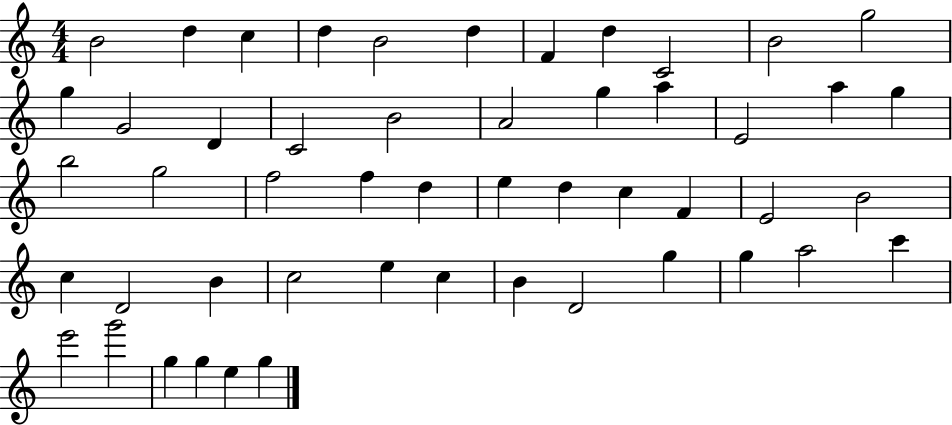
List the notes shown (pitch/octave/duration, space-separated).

B4/h D5/q C5/q D5/q B4/h D5/q F4/q D5/q C4/h B4/h G5/h G5/q G4/h D4/q C4/h B4/h A4/h G5/q A5/q E4/h A5/q G5/q B5/h G5/h F5/h F5/q D5/q E5/q D5/q C5/q F4/q E4/h B4/h C5/q D4/h B4/q C5/h E5/q C5/q B4/q D4/h G5/q G5/q A5/h C6/q E6/h G6/h G5/q G5/q E5/q G5/q